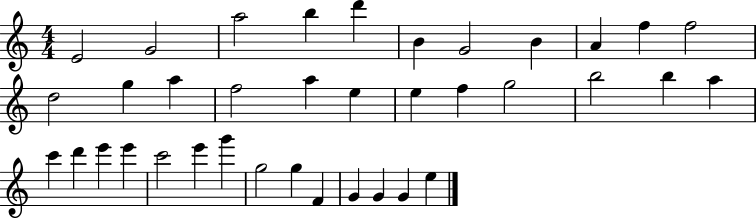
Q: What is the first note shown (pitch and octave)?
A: E4